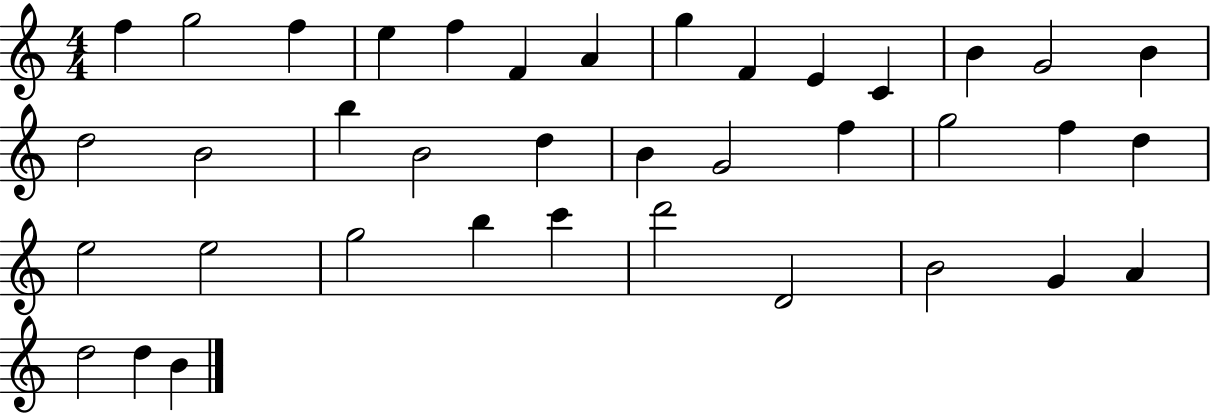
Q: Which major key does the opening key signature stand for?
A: C major